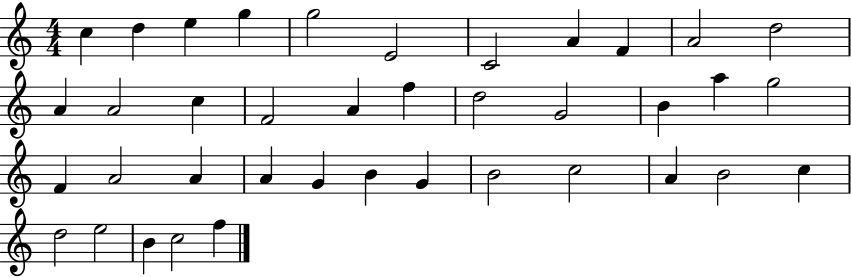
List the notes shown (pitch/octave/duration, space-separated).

C5/q D5/q E5/q G5/q G5/h E4/h C4/h A4/q F4/q A4/h D5/h A4/q A4/h C5/q F4/h A4/q F5/q D5/h G4/h B4/q A5/q G5/h F4/q A4/h A4/q A4/q G4/q B4/q G4/q B4/h C5/h A4/q B4/h C5/q D5/h E5/h B4/q C5/h F5/q